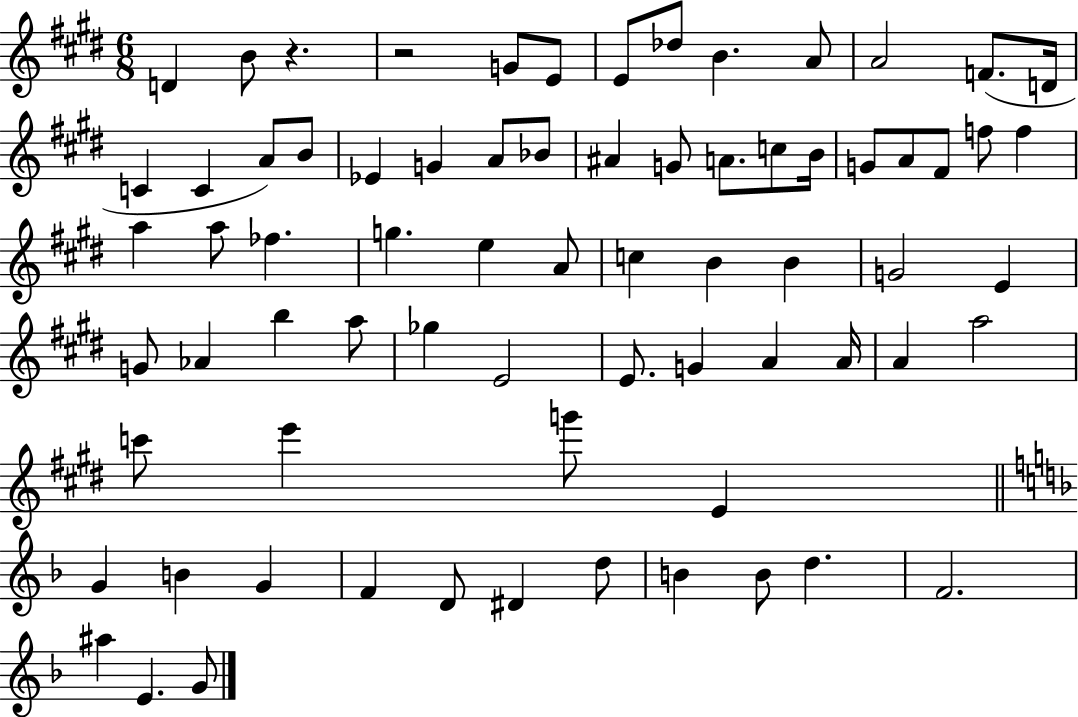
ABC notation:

X:1
T:
M:6/8
L:1/8
K:E
=D2 B z3 | z4 =G E | E _d B3 A | A4 (=F3/2 =D/2 |
=C2 =C2 A) B | _E2 =G2 A _B | ^A2 =G =A3/2 =c B/2 | =G A F =f =f2 |
a2 a _f3 | =g3 e2 A | =c2 B2 B2 | =G4 E2 |
=G _A2 b2 =a | _g2 E4 | E3/2 =G2 A2 A/2 | A2 a4 |
=c' e'2 =g' E2 ||
K:Dm
G2 =B2 G2 | F2 D ^D2 =d | =B2 =B d3 | F6 |
^a2 E3 G |]